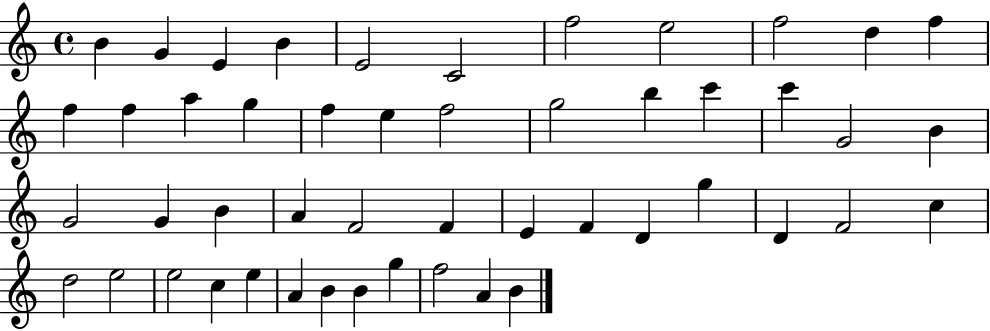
{
  \clef treble
  \time 4/4
  \defaultTimeSignature
  \key c \major
  b'4 g'4 e'4 b'4 | e'2 c'2 | f''2 e''2 | f''2 d''4 f''4 | \break f''4 f''4 a''4 g''4 | f''4 e''4 f''2 | g''2 b''4 c'''4 | c'''4 g'2 b'4 | \break g'2 g'4 b'4 | a'4 f'2 f'4 | e'4 f'4 d'4 g''4 | d'4 f'2 c''4 | \break d''2 e''2 | e''2 c''4 e''4 | a'4 b'4 b'4 g''4 | f''2 a'4 b'4 | \break \bar "|."
}